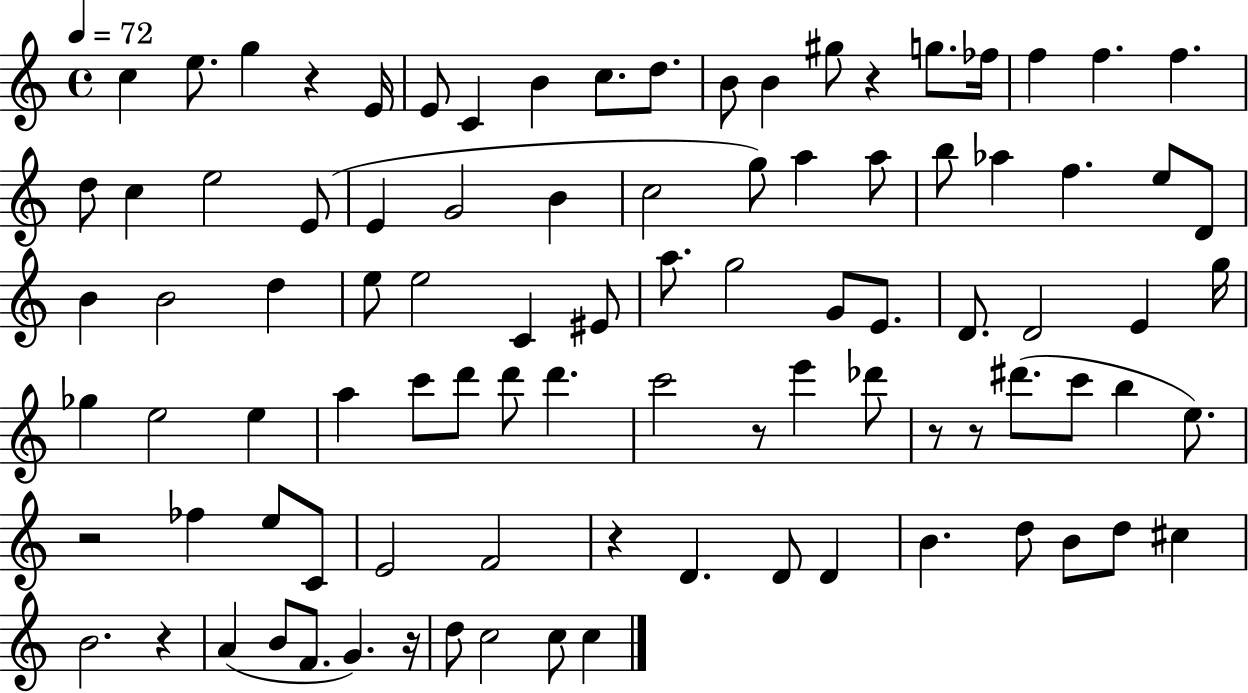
X:1
T:
M:C
L:1/8
Q:1/4=72
K:C
c2 e3/2 g2 z2 E/2 | E C2 B2 c3/2 d3/2 | B B2 ^g z2 =g3/2 _f/2 | f2 f3 f3 |
d c2 e4 (E | E2 G4 B2 | c4 g) a2 a | b _a2 f3 e D |
B2 B4 d2 | e e4 C2 ^E | a3/2 g4 G E3/2 | D3/2 D4 E2 g/2 |
_g2 e4 e2 | a2 c' d' d' d'3 | c'4 z e'2 _d' | z z (^d'3/2 c' b2 e3/2) |
z4 _f2 e C | E4 F4 | z2 D3 D D2 | B3 d B d ^c2 |
B6 z2 | (A2 B F3/2 G3) z/2 | d c4 c c2 |]